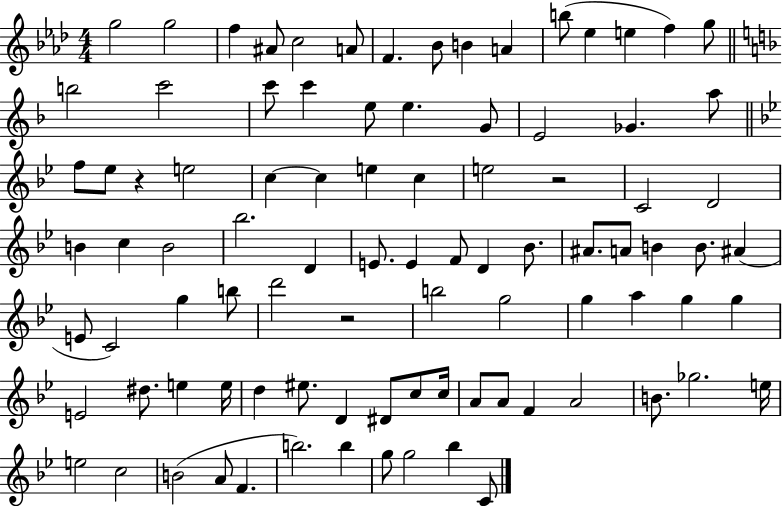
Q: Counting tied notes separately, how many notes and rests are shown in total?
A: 92